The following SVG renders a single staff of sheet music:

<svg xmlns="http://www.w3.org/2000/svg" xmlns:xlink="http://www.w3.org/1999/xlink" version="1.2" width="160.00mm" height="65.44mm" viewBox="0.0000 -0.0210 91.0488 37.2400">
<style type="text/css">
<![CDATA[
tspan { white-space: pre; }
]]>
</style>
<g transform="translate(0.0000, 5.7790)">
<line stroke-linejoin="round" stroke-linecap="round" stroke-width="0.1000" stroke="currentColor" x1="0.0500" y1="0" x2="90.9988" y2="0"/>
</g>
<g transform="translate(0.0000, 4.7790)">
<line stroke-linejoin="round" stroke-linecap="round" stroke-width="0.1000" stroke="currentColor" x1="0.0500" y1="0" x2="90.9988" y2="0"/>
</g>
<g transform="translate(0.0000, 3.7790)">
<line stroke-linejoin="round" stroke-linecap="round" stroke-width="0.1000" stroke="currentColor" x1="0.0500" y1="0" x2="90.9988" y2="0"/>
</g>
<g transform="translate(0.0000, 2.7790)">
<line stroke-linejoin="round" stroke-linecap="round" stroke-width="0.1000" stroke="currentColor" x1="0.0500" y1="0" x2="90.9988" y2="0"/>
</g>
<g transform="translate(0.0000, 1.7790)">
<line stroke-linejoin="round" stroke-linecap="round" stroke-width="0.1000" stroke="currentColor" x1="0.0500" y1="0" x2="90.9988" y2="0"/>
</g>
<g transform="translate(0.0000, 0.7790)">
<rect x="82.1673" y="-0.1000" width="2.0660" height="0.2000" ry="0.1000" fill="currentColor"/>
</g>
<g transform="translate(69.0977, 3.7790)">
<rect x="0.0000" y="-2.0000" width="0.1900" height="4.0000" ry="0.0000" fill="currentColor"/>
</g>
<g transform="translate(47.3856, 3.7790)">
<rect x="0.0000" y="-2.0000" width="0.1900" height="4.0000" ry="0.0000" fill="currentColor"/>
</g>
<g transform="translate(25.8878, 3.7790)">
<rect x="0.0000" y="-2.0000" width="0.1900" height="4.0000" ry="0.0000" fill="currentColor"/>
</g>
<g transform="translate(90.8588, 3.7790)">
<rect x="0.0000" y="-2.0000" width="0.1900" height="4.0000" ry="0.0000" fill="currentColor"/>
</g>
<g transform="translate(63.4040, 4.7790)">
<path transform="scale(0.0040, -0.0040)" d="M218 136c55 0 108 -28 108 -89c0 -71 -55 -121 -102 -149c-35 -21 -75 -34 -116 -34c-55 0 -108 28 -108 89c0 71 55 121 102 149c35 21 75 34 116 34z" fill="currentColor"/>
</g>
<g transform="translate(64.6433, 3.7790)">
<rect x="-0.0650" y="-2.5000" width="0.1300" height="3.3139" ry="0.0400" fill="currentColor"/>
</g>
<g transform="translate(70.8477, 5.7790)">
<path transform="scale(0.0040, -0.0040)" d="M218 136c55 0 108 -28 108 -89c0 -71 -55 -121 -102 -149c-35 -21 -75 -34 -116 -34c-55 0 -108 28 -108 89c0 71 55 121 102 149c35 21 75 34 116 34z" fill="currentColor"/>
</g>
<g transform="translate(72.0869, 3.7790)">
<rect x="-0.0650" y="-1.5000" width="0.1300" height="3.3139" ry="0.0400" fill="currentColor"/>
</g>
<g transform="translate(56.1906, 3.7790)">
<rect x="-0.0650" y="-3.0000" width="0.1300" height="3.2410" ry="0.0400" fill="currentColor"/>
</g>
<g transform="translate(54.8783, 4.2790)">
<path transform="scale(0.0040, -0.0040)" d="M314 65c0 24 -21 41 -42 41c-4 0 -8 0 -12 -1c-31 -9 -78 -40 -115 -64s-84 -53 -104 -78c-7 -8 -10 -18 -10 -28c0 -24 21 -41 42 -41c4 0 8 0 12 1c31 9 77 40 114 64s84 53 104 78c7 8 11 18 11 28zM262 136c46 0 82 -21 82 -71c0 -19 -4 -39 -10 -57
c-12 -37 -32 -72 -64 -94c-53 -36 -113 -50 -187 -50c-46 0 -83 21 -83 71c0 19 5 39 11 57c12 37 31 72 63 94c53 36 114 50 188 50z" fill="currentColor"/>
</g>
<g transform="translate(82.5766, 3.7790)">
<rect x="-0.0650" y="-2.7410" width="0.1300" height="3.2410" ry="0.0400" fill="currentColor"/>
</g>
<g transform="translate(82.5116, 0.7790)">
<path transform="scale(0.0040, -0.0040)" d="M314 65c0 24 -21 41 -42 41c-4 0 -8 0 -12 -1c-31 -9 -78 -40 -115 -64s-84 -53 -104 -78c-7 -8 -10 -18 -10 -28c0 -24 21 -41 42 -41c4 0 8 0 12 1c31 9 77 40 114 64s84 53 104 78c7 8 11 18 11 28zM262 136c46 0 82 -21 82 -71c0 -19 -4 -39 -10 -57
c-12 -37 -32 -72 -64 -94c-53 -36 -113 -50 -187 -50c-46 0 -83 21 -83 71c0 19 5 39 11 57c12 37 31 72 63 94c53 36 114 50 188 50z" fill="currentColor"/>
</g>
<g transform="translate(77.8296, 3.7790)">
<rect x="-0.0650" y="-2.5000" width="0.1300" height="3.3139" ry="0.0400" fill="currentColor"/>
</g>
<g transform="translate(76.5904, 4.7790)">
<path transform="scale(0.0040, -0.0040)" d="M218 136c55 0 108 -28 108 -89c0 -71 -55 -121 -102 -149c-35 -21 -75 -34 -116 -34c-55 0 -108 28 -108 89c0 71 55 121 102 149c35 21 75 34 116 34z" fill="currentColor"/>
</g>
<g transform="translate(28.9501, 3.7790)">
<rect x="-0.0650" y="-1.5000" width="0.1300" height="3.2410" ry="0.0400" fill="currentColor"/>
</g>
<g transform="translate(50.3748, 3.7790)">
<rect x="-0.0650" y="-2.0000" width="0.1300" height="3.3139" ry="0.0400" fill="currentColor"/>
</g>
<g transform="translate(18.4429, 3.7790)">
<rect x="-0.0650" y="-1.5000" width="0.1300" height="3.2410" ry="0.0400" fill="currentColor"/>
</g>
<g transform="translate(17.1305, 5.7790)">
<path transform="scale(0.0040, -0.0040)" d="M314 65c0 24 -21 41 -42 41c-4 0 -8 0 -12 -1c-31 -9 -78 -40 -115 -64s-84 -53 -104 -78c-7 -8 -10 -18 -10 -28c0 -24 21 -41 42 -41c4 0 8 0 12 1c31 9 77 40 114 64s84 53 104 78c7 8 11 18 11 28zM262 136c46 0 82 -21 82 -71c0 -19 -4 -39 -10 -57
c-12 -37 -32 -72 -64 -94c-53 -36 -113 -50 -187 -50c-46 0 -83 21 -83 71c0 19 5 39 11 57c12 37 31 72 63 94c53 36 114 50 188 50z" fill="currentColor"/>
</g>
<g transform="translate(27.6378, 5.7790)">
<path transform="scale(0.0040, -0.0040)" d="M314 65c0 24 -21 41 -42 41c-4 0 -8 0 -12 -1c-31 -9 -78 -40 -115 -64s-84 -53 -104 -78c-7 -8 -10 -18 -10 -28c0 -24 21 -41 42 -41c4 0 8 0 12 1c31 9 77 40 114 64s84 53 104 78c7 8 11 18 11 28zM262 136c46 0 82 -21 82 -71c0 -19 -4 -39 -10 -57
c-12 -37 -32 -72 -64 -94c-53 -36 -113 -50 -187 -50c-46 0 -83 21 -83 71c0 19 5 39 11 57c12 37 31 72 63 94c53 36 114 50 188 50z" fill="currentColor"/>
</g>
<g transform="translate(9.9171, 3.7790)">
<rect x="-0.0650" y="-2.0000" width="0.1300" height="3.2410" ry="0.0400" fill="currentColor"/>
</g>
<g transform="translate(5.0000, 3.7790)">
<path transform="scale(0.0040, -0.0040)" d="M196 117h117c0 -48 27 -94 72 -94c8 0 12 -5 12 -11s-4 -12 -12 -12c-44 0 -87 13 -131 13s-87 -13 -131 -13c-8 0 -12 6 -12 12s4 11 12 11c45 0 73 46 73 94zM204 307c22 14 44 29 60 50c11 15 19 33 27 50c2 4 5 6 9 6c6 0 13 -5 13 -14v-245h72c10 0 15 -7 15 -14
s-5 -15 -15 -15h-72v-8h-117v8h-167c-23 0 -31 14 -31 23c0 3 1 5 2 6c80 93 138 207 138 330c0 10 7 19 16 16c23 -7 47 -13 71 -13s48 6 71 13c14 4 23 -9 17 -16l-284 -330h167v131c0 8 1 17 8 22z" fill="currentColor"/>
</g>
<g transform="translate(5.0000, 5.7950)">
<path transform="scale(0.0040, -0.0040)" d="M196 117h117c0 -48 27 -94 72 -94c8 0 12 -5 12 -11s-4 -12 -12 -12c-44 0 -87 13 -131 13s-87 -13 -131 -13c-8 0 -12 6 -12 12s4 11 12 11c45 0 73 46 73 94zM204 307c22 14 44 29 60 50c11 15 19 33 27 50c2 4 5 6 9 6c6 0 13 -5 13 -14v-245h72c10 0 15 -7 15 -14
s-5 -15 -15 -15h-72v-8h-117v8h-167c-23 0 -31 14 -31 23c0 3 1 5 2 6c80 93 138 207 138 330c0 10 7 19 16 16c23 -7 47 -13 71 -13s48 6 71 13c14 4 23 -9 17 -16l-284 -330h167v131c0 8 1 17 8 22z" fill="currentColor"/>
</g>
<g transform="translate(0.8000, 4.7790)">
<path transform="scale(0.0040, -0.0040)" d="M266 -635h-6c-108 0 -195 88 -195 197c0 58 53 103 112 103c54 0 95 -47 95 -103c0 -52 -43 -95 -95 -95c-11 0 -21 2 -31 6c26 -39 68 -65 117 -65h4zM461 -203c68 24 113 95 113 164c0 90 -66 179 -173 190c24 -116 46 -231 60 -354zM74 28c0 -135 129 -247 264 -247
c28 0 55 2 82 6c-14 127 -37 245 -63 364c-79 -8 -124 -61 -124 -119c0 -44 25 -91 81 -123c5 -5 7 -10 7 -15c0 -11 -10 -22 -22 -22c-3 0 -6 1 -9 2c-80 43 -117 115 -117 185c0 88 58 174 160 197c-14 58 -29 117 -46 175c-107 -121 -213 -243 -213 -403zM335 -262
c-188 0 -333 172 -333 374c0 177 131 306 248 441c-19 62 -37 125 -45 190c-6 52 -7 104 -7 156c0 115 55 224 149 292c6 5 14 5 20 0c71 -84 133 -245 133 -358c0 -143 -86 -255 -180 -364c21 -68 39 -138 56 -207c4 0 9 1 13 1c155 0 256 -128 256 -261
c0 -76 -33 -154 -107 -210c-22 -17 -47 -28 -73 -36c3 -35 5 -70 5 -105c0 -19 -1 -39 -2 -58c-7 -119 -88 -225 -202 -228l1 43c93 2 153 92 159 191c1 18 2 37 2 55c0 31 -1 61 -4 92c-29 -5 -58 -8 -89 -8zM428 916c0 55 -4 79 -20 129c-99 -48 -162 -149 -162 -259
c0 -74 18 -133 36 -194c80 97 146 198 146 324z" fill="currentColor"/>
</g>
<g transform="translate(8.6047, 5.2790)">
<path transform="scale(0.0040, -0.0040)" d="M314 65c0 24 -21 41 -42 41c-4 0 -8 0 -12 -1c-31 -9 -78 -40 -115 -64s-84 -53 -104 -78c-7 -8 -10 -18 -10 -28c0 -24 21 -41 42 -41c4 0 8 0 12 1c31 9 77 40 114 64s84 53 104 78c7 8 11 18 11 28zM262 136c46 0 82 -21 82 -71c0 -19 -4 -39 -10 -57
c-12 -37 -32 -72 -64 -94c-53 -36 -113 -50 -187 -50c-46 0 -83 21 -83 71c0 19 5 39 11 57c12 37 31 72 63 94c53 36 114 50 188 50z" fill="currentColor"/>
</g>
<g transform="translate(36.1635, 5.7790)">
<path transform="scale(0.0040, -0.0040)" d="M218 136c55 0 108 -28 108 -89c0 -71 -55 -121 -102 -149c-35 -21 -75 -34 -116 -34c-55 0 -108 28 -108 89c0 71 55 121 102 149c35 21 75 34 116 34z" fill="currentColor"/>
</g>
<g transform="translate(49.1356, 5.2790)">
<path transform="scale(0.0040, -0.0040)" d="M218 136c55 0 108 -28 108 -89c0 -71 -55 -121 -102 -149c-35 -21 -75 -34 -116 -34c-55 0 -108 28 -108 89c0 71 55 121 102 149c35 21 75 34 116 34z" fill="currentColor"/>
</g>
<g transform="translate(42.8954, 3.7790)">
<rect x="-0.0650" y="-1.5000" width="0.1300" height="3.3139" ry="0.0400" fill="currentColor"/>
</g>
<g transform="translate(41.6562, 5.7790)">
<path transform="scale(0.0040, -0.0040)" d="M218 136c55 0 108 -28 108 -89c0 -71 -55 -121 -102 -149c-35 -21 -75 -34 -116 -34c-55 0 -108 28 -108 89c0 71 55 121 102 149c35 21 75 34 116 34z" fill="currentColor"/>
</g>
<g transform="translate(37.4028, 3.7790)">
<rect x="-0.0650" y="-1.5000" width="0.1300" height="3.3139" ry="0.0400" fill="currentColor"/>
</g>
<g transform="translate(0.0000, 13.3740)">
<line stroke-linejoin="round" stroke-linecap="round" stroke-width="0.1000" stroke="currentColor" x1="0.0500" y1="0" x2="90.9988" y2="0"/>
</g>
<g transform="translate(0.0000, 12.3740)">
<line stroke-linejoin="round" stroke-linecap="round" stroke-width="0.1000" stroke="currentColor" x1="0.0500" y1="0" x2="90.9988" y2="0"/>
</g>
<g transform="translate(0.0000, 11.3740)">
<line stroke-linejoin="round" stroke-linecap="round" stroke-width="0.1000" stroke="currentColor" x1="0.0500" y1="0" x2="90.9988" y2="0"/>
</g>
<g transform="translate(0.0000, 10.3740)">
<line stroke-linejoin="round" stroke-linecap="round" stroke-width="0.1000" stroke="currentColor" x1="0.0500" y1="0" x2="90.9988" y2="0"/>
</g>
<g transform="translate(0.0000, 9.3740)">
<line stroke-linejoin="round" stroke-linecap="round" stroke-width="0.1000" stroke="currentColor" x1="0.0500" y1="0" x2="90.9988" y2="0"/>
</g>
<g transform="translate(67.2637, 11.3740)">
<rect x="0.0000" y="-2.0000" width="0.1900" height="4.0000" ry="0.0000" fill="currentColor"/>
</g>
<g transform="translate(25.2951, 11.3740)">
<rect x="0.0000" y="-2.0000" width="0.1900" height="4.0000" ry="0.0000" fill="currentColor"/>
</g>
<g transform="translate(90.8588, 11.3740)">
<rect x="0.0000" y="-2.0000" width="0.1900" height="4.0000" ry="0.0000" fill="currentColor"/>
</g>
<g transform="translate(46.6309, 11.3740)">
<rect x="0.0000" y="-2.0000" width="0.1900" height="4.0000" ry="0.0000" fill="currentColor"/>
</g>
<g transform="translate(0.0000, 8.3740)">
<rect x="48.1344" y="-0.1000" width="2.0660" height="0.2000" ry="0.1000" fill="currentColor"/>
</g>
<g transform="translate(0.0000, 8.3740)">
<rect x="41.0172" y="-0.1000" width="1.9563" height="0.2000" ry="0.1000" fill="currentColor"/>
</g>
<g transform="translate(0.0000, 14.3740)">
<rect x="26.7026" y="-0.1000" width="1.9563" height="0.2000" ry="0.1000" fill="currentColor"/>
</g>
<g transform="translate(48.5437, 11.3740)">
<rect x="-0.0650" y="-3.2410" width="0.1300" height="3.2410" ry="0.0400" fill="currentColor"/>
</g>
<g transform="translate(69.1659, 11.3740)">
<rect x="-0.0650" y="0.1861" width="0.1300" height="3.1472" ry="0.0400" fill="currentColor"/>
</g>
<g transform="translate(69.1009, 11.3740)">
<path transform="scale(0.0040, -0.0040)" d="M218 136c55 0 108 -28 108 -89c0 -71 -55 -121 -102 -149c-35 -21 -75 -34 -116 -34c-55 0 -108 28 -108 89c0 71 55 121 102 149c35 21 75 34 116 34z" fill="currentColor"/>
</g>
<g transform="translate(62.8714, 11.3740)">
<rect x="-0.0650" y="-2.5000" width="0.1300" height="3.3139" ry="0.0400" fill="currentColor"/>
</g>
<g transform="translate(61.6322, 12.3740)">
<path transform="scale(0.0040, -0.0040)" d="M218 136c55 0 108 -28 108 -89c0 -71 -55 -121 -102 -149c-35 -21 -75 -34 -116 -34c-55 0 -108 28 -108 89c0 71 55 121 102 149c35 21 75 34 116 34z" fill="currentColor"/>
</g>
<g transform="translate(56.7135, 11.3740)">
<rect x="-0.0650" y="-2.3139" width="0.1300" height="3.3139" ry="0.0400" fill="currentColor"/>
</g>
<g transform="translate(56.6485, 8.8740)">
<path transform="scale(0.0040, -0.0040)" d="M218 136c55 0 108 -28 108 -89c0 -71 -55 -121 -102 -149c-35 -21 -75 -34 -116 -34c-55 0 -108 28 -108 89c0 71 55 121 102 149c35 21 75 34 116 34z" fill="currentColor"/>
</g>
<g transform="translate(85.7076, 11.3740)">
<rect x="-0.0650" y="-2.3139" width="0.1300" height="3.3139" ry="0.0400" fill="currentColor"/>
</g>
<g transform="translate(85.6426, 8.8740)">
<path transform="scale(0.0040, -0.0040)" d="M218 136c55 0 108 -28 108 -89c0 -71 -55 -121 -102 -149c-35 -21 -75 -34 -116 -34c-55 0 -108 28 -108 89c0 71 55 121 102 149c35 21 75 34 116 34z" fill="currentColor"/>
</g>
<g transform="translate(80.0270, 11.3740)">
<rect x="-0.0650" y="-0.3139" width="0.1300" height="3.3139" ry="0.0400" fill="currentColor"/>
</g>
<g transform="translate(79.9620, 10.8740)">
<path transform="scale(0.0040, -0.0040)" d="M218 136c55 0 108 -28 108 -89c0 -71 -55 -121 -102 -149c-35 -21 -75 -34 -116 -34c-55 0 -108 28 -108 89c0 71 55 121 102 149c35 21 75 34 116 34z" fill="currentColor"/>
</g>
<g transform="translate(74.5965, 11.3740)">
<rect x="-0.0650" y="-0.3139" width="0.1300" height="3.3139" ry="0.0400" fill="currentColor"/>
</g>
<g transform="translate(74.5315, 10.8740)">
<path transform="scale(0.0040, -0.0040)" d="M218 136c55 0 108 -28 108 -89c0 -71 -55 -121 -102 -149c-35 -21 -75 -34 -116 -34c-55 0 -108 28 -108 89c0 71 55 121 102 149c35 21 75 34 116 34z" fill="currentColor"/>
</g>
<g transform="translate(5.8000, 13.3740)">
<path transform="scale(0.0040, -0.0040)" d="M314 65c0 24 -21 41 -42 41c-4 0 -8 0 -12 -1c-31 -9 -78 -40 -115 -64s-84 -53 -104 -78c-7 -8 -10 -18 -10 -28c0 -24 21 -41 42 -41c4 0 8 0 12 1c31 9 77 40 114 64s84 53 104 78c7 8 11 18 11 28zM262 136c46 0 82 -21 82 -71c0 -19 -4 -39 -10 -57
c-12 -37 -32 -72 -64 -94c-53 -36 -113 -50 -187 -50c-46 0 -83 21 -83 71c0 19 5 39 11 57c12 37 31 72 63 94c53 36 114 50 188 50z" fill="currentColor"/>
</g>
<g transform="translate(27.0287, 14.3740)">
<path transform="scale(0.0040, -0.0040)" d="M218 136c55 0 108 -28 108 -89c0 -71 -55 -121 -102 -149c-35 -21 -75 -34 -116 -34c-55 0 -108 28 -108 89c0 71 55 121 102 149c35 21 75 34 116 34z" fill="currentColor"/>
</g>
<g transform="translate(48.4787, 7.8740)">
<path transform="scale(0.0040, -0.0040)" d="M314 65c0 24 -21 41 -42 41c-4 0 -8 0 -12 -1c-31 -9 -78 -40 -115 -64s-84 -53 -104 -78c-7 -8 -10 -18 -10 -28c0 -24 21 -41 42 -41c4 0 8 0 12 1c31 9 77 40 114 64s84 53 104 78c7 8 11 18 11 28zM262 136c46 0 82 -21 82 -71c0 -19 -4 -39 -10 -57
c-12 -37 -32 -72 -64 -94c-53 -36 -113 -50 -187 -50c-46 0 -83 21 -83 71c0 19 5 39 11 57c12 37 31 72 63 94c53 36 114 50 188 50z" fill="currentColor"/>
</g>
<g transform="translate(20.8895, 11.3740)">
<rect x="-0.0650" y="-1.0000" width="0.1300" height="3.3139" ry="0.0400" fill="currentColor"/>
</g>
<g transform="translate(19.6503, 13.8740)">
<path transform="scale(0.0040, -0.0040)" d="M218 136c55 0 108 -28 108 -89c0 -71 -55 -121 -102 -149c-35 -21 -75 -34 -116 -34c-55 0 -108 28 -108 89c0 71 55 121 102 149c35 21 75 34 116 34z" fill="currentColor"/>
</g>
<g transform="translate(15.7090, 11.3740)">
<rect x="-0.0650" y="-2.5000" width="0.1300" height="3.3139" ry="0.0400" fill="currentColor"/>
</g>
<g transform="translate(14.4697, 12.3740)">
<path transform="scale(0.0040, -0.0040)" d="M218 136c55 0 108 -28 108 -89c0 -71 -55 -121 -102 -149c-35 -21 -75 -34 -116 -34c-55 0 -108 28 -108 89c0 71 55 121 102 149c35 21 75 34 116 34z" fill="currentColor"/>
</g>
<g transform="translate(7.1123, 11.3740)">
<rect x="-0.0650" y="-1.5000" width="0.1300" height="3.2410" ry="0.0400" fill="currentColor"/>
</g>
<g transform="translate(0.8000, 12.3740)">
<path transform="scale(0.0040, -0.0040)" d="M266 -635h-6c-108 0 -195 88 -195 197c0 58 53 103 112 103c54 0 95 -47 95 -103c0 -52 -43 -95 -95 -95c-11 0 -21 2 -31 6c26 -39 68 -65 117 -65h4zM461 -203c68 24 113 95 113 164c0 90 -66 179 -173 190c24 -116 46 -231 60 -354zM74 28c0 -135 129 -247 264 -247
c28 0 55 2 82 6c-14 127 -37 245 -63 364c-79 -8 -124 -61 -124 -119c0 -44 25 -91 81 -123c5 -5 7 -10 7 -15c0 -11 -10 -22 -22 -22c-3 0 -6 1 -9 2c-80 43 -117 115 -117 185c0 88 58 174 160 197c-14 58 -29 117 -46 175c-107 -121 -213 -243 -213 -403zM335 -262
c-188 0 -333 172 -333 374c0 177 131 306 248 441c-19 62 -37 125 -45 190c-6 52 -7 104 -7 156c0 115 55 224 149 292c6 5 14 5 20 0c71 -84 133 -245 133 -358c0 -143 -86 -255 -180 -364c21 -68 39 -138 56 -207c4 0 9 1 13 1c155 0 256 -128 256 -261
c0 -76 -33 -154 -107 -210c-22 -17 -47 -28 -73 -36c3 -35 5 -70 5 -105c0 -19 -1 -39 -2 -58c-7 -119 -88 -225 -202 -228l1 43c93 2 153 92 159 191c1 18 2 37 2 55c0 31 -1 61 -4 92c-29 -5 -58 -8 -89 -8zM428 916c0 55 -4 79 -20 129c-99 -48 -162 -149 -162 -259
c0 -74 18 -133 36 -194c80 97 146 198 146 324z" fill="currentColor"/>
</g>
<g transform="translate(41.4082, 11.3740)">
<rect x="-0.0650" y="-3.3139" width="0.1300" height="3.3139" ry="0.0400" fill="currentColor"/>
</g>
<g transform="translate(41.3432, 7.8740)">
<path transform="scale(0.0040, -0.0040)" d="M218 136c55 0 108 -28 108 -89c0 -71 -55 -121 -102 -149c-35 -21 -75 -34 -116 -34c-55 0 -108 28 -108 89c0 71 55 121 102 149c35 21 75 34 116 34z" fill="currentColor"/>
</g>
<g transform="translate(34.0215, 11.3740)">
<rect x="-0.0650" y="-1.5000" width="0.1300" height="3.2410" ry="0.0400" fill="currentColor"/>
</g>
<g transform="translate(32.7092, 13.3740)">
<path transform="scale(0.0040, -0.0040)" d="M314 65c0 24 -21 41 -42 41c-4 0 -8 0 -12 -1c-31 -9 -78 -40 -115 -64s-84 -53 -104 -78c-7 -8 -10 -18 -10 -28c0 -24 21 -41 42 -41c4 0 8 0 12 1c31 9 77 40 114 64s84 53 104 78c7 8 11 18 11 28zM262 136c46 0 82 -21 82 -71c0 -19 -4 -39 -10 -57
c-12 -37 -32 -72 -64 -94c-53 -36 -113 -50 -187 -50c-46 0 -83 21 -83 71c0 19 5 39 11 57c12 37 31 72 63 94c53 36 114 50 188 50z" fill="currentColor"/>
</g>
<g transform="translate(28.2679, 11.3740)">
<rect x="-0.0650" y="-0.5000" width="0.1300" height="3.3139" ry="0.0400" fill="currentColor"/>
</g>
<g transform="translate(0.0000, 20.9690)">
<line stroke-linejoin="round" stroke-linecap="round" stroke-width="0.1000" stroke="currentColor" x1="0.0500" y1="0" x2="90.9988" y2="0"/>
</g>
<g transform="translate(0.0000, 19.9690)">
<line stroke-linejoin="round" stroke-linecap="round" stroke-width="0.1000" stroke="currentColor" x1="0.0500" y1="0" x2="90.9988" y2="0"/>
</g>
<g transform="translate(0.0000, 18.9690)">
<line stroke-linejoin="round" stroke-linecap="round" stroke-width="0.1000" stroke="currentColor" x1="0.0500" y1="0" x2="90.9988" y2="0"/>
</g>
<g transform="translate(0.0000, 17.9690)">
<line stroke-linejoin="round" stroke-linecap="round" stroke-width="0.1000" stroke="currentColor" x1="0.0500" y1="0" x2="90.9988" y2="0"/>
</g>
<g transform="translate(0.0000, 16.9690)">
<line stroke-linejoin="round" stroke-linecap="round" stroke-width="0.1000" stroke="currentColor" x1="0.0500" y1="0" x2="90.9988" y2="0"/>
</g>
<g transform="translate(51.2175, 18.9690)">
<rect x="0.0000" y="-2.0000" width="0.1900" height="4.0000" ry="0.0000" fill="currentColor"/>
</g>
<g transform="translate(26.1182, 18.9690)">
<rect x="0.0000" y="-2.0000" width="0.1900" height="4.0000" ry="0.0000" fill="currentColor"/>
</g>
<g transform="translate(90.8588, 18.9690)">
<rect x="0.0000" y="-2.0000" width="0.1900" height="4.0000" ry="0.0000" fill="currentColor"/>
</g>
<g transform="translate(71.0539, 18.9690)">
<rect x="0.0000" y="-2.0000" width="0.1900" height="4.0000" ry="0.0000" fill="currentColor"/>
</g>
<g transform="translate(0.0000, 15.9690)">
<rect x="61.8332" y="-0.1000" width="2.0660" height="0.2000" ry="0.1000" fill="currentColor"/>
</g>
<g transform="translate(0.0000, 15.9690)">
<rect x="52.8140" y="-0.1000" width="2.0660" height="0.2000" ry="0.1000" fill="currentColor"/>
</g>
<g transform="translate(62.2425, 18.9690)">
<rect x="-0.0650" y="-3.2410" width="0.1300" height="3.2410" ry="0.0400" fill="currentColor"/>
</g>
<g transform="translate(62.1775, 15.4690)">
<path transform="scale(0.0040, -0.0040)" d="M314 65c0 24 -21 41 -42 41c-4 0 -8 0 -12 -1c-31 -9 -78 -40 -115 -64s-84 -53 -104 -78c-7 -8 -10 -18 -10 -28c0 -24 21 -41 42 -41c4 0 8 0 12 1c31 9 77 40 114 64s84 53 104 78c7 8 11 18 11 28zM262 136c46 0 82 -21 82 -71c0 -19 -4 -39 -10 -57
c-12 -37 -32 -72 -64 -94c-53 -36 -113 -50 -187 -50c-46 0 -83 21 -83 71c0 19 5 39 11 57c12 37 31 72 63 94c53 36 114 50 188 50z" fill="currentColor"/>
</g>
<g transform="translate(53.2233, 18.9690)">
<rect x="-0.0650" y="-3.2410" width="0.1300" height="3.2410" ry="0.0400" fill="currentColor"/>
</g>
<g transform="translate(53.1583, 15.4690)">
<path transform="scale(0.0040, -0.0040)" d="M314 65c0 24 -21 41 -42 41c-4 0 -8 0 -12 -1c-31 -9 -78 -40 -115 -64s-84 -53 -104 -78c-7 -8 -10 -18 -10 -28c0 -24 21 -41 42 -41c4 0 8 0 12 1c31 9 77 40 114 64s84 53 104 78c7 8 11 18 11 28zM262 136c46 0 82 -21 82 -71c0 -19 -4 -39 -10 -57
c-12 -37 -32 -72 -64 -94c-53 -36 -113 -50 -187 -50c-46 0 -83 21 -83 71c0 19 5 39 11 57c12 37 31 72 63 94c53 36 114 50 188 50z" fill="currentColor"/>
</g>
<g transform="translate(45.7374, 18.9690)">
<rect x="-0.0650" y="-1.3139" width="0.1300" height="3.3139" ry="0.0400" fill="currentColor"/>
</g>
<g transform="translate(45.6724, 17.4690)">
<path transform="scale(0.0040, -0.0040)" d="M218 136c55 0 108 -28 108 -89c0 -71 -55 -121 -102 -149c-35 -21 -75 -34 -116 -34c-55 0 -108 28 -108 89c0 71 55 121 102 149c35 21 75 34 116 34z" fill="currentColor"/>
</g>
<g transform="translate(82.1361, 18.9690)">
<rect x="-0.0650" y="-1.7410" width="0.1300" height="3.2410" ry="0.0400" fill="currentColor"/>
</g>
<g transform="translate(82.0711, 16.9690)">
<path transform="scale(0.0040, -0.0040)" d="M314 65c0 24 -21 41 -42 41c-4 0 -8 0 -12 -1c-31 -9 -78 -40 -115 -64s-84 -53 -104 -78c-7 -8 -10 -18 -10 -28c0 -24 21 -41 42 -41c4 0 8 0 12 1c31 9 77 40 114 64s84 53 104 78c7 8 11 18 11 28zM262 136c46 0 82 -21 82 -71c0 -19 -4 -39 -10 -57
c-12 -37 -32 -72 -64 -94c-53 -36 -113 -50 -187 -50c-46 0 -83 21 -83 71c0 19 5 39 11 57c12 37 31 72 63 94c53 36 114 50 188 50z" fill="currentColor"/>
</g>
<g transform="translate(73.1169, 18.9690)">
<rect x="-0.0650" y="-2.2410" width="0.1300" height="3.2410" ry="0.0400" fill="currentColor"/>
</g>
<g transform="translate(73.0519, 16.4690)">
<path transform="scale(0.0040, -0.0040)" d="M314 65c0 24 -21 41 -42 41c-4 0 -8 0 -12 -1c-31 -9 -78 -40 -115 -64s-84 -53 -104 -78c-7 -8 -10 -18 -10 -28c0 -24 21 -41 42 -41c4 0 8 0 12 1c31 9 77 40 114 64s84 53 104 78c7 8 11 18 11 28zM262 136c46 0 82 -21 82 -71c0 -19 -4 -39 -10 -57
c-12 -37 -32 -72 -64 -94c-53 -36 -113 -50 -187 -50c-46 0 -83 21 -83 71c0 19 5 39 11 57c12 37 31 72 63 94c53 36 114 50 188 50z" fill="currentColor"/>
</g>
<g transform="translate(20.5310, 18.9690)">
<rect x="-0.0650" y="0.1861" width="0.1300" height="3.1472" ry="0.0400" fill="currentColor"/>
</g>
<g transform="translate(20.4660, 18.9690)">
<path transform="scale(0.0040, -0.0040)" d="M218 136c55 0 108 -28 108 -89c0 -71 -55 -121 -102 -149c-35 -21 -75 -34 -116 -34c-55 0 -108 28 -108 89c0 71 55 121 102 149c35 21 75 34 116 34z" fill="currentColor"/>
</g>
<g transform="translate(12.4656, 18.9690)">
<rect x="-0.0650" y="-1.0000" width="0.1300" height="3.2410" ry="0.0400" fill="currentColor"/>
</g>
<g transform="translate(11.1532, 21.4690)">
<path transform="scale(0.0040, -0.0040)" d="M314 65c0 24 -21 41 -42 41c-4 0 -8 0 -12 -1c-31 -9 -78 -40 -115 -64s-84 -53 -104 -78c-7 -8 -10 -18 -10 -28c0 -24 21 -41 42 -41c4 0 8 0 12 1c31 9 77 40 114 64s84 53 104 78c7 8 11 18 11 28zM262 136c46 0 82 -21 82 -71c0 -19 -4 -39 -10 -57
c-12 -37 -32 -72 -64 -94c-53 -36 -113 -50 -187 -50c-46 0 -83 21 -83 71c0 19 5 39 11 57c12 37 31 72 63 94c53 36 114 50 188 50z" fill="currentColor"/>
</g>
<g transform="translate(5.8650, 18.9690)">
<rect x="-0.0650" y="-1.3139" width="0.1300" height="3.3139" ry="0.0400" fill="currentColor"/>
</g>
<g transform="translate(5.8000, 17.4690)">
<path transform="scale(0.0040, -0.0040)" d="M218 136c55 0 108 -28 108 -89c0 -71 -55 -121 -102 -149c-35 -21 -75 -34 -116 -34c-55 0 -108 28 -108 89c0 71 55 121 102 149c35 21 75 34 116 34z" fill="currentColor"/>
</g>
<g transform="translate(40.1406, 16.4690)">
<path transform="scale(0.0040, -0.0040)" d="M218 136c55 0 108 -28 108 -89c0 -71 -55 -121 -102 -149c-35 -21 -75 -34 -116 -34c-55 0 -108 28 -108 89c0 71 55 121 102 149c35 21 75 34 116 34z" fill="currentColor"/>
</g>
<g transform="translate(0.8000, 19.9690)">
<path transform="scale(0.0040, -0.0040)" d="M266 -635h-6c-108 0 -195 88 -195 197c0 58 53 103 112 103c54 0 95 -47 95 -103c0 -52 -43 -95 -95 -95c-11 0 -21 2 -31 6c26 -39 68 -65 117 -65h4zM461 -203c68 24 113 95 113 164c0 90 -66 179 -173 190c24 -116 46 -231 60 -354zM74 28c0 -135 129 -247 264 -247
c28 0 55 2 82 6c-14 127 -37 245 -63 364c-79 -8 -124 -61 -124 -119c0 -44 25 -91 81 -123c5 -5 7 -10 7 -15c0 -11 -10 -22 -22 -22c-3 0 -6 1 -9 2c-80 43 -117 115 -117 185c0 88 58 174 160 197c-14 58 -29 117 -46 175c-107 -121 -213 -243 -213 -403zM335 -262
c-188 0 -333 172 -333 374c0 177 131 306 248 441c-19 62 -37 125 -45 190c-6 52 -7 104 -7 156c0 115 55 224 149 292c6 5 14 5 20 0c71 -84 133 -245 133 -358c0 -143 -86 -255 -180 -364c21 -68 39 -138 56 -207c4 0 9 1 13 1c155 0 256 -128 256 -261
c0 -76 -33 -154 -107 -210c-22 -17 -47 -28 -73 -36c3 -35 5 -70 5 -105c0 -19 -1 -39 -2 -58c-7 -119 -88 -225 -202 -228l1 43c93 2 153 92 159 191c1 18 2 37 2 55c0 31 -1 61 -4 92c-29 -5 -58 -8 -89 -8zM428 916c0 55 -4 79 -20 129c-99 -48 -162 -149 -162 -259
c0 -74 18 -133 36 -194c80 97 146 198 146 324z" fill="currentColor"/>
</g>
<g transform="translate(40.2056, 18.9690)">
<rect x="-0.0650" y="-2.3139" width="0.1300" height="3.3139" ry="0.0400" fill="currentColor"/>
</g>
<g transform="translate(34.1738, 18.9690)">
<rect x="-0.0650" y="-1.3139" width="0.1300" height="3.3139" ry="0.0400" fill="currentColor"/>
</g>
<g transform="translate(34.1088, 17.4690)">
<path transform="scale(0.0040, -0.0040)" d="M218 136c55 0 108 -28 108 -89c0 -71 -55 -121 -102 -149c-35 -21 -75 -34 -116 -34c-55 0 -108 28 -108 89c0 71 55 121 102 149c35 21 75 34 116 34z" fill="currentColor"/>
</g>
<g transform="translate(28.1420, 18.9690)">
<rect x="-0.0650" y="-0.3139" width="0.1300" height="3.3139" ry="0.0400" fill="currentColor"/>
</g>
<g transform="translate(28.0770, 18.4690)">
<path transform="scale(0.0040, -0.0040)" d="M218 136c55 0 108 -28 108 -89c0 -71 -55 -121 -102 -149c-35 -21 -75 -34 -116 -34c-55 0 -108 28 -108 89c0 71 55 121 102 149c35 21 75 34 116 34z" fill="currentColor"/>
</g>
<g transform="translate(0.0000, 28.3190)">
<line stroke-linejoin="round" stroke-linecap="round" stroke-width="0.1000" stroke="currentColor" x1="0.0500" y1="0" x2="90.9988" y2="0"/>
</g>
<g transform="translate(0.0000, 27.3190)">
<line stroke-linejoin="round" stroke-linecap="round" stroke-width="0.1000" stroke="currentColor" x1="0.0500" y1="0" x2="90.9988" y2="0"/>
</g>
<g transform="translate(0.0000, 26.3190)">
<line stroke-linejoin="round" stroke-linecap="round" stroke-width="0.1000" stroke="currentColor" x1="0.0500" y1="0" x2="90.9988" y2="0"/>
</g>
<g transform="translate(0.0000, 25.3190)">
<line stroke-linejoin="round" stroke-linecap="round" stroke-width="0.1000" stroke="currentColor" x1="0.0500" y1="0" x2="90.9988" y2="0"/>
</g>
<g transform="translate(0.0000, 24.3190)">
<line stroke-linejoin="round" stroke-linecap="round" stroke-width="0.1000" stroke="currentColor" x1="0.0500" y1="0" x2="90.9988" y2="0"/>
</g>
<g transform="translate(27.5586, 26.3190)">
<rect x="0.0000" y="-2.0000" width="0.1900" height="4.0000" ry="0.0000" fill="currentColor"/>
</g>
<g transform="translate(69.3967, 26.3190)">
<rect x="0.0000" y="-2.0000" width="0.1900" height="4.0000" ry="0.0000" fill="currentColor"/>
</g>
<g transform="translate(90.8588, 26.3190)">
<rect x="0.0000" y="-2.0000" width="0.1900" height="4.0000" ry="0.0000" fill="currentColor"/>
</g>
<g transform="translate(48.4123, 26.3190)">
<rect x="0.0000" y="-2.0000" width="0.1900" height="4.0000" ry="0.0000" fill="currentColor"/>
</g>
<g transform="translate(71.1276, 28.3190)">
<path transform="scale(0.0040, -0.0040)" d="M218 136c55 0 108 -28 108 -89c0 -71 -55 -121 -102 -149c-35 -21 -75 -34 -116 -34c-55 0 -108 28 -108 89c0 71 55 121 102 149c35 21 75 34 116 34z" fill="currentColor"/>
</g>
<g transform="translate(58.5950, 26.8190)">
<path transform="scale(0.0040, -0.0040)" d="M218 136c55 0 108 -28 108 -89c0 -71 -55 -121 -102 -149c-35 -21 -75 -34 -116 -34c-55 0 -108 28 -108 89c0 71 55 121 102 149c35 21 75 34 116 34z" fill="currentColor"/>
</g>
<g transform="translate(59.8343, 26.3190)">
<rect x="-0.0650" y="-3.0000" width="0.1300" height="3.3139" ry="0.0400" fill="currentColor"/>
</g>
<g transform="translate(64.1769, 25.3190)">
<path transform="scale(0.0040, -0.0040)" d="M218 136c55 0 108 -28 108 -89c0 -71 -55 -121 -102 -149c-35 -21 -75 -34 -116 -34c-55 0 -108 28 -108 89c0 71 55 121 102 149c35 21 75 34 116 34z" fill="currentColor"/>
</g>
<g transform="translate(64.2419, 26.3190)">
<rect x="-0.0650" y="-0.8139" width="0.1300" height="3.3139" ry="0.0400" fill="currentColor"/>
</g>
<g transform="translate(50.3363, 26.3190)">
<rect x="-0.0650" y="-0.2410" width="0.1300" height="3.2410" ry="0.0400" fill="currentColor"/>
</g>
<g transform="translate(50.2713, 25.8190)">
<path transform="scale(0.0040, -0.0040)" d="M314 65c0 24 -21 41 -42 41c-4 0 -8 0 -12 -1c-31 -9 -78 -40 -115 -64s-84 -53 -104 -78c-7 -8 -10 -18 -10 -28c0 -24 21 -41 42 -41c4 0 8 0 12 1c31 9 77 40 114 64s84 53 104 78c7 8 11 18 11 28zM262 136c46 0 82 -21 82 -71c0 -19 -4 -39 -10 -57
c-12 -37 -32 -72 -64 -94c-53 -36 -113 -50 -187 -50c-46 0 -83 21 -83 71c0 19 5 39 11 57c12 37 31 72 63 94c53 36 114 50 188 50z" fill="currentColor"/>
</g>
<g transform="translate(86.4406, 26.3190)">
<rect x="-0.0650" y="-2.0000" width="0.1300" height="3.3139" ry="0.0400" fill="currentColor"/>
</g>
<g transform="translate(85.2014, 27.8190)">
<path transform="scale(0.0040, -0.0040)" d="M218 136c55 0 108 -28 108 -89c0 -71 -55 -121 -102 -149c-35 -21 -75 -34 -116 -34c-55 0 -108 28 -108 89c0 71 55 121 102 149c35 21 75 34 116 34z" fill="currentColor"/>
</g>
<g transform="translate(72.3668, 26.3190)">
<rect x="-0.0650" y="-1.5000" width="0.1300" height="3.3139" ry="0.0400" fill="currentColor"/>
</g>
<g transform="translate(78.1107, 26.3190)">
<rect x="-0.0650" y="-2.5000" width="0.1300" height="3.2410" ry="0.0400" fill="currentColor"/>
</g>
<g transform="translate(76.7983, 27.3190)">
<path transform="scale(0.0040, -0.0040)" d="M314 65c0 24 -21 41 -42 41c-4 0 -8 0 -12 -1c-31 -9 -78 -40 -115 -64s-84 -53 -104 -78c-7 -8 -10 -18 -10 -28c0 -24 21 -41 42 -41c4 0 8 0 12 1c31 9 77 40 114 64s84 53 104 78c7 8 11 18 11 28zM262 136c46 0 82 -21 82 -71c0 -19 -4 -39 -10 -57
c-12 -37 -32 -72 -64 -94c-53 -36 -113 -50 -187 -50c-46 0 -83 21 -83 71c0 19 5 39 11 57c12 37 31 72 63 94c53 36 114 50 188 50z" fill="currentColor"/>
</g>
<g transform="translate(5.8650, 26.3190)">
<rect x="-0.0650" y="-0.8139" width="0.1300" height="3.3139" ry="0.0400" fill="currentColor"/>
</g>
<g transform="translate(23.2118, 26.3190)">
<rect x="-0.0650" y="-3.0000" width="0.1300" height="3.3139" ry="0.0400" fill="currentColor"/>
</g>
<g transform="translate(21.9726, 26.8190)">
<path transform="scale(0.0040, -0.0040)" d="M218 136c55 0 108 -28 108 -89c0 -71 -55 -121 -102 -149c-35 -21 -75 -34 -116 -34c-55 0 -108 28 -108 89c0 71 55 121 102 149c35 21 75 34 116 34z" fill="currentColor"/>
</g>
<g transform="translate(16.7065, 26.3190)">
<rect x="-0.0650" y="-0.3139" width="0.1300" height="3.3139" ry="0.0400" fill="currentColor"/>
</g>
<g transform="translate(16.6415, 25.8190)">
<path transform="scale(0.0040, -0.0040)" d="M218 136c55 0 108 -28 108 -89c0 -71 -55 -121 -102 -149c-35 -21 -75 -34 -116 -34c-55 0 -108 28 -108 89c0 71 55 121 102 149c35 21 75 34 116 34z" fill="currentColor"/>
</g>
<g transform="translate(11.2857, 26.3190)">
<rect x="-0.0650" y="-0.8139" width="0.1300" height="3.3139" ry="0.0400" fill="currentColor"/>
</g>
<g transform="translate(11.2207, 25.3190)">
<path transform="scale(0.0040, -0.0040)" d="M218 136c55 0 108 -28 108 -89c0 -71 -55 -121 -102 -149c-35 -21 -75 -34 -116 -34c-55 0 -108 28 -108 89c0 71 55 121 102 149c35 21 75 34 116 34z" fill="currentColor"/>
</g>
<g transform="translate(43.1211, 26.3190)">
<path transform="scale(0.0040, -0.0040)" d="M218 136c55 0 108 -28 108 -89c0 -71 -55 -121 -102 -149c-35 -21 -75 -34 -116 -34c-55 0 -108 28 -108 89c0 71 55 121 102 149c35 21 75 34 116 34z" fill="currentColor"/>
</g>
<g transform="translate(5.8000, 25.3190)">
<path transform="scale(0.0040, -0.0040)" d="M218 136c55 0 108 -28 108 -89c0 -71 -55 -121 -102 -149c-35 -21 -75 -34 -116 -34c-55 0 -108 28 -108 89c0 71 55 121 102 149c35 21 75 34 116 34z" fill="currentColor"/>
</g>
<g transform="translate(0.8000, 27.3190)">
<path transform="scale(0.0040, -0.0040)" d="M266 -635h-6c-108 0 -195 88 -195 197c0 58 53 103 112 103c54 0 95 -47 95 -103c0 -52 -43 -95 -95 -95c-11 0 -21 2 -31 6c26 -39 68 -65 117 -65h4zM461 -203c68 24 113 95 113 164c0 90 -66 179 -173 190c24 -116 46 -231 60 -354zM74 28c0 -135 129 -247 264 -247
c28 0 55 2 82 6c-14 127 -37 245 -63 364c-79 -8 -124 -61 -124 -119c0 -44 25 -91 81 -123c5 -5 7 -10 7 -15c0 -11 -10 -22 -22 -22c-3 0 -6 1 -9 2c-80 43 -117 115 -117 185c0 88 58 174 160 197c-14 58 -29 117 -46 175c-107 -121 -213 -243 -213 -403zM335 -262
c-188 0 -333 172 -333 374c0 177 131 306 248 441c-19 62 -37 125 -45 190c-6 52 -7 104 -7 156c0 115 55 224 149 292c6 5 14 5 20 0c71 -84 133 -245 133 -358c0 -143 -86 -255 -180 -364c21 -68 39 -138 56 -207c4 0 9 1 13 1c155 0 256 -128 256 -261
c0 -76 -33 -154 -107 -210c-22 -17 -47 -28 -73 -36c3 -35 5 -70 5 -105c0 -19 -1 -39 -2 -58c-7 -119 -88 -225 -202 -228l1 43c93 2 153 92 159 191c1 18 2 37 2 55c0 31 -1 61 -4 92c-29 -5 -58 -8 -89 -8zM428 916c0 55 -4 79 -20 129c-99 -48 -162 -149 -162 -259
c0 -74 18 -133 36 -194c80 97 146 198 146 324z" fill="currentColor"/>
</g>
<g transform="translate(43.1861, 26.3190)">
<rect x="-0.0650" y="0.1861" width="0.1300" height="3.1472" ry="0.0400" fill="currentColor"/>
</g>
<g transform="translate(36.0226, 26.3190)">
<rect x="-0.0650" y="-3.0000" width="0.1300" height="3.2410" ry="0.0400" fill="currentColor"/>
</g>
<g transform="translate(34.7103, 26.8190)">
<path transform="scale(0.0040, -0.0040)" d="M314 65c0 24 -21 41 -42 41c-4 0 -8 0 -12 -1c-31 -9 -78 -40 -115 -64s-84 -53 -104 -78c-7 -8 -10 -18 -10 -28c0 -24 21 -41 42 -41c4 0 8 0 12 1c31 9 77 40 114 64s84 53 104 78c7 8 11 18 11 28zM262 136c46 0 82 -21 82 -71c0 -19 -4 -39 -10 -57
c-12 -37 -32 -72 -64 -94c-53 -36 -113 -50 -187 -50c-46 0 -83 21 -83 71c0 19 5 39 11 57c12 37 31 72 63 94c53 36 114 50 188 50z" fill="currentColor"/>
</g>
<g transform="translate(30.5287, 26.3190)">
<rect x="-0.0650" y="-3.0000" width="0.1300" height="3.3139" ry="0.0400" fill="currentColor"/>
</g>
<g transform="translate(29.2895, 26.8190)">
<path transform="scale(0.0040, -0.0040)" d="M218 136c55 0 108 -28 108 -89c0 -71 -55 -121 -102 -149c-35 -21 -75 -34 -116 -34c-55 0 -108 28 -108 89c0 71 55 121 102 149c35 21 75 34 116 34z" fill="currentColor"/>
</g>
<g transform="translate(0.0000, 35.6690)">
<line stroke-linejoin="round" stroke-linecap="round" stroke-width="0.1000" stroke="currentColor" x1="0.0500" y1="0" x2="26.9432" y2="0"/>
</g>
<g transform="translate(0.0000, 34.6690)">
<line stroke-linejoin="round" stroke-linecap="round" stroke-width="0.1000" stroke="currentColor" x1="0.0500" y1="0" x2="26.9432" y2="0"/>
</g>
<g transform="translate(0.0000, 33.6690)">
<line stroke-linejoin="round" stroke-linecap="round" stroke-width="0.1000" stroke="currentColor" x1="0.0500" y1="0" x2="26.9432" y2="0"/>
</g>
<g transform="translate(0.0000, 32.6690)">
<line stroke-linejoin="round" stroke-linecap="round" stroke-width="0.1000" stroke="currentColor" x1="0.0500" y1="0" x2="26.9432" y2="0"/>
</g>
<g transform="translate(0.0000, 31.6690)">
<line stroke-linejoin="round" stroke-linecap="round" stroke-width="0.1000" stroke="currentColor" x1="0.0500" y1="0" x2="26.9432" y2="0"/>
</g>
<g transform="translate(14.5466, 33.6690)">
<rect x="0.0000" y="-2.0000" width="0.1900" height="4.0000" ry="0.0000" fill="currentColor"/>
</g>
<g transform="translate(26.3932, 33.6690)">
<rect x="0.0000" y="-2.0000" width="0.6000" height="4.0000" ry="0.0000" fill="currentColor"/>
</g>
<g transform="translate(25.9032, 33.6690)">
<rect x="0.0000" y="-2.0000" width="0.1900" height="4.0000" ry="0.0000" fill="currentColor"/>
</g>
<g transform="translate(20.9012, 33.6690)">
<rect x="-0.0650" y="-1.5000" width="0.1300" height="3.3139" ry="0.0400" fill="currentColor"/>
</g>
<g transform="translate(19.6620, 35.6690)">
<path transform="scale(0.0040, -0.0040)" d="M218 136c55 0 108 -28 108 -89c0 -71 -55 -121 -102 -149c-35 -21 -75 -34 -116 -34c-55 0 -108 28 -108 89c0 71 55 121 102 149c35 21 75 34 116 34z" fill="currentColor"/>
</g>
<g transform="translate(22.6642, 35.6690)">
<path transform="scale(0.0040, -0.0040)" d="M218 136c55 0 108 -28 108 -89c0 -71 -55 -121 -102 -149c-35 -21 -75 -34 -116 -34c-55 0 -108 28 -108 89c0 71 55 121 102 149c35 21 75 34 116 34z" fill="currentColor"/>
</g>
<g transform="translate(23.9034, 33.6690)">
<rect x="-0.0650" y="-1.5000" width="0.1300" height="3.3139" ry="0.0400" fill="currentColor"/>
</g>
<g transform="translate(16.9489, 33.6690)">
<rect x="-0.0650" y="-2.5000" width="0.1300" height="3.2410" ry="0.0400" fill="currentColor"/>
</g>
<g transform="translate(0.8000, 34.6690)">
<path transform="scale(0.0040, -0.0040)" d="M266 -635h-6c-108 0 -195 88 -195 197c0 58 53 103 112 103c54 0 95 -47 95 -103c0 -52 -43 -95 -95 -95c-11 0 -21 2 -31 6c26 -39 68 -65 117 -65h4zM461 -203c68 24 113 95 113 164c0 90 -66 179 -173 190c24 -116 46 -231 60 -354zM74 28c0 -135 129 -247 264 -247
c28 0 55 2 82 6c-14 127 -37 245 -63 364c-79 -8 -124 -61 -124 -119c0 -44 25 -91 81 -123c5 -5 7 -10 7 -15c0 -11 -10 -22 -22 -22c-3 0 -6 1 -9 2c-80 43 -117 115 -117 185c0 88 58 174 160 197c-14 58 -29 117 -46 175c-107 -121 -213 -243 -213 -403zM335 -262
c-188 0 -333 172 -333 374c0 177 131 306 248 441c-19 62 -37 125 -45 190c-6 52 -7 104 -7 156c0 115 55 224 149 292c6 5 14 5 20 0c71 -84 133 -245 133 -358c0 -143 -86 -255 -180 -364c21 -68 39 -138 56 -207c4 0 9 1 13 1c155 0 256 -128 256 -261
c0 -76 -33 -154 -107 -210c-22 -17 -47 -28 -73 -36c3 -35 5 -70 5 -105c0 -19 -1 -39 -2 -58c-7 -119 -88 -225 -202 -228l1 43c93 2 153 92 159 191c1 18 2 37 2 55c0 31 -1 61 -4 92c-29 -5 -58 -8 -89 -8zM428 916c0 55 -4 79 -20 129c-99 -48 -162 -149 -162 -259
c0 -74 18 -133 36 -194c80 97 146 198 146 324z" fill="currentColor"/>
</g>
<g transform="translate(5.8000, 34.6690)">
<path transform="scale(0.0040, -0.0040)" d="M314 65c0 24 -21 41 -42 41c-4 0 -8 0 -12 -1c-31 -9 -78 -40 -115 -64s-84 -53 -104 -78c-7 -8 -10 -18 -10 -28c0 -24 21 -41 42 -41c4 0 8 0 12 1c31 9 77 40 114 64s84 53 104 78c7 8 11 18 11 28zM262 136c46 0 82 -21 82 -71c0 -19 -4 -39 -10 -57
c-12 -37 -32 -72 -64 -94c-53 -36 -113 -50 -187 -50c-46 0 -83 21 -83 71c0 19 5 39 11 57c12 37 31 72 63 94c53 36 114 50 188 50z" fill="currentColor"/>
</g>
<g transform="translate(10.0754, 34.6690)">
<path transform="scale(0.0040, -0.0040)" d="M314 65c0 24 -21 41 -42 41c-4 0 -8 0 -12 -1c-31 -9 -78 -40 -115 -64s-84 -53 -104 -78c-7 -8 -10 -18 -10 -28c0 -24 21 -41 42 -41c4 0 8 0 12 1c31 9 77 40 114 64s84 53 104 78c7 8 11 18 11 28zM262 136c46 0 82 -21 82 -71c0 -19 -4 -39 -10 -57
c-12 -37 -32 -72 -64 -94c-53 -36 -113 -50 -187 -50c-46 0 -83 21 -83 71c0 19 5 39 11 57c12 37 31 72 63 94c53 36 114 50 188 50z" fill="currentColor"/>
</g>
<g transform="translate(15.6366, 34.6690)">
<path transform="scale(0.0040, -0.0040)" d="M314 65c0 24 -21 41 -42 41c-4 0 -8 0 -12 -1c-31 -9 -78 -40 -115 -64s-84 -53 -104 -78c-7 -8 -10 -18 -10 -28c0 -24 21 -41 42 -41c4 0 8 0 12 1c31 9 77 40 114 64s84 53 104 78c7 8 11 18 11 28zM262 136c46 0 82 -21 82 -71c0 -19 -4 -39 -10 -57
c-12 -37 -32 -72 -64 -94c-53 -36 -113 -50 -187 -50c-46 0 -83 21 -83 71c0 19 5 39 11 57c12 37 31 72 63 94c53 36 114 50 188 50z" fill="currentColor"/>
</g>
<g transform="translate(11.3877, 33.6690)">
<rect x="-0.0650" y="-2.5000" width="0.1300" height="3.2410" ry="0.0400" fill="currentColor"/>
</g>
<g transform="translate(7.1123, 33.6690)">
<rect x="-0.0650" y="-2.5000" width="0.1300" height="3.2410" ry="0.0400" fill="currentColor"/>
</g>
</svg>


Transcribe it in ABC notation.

X:1
T:
M:4/4
L:1/8
K:C
F4 E4 | E4 E2 E2 | F2 A4 G2 | E2 G2 a4 |
E4 G2 D2 | C2 E4 b2 | b4 g2 G2 | B2 c2 c2 g2 |
e2 D4 B2 | c2 e2 g2 e2 | b4 b4 | g4 f4 |
d2 d2 c2 A2 | A2 A4 B2 | c4 A2 d2 | E2 G4 F2 |
G4 G4 | G4 E2 E2 |]